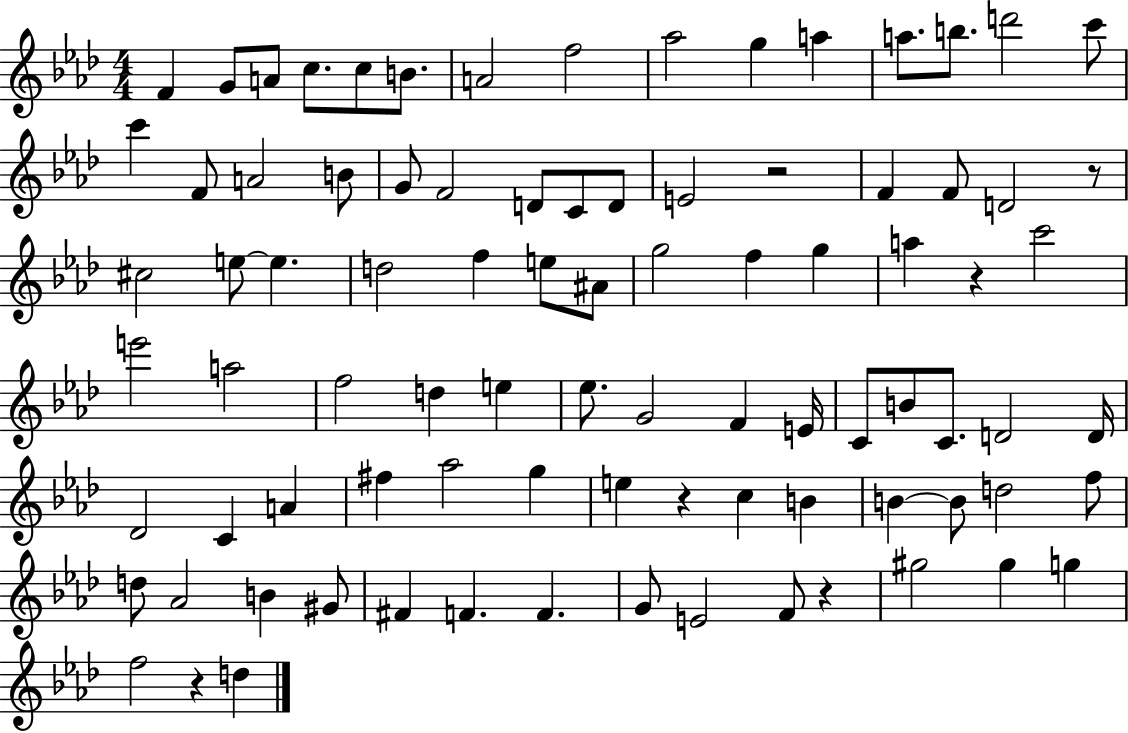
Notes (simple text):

F4/q G4/e A4/e C5/e. C5/e B4/e. A4/h F5/h Ab5/h G5/q A5/q A5/e. B5/e. D6/h C6/e C6/q F4/e A4/h B4/e G4/e F4/h D4/e C4/e D4/e E4/h R/h F4/q F4/e D4/h R/e C#5/h E5/e E5/q. D5/h F5/q E5/e A#4/e G5/h F5/q G5/q A5/q R/q C6/h E6/h A5/h F5/h D5/q E5/q Eb5/e. G4/h F4/q E4/s C4/e B4/e C4/e. D4/h D4/s Db4/h C4/q A4/q F#5/q Ab5/h G5/q E5/q R/q C5/q B4/q B4/q B4/e D5/h F5/e D5/e Ab4/h B4/q G#4/e F#4/q F4/q. F4/q. G4/e E4/h F4/e R/q G#5/h G#5/q G5/q F5/h R/q D5/q